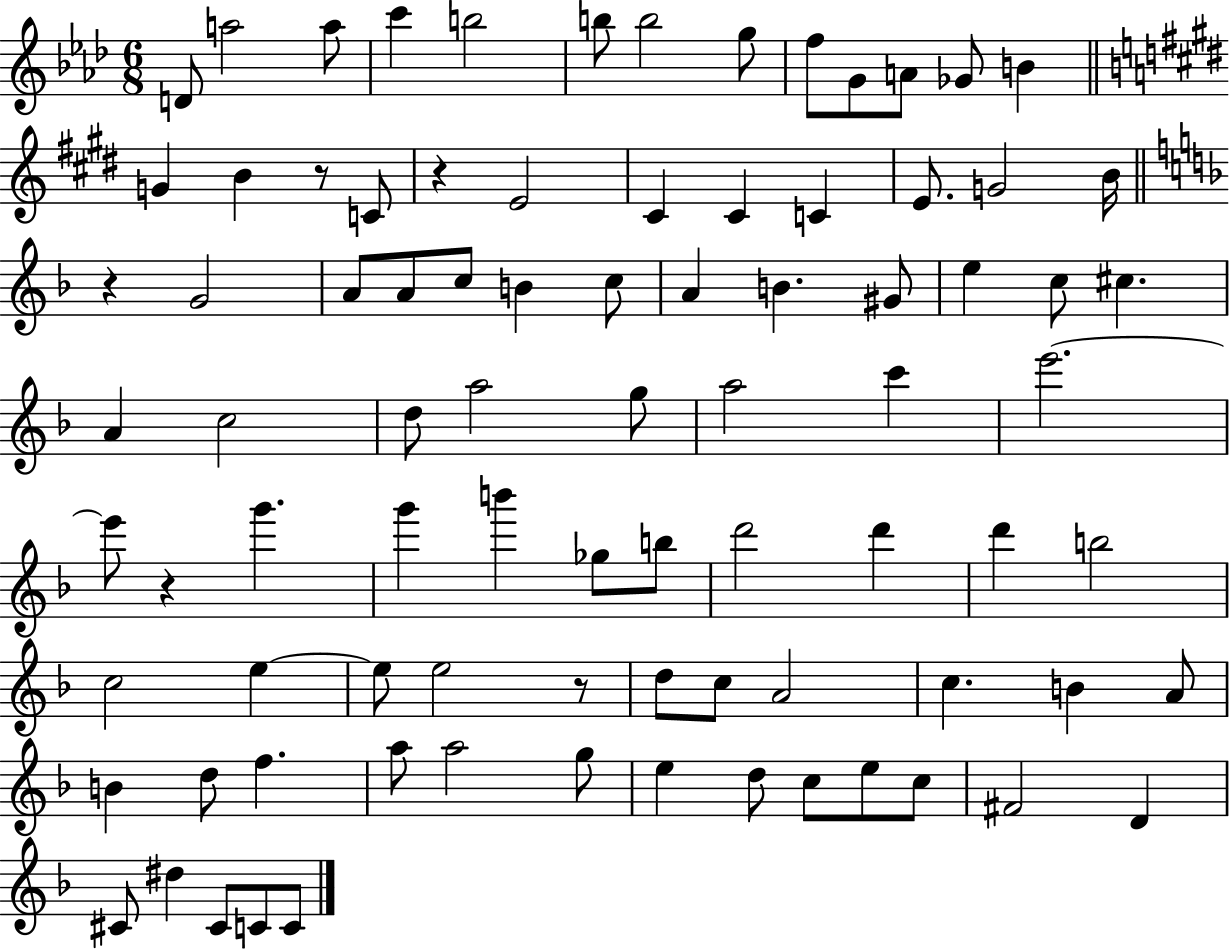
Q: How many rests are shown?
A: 5